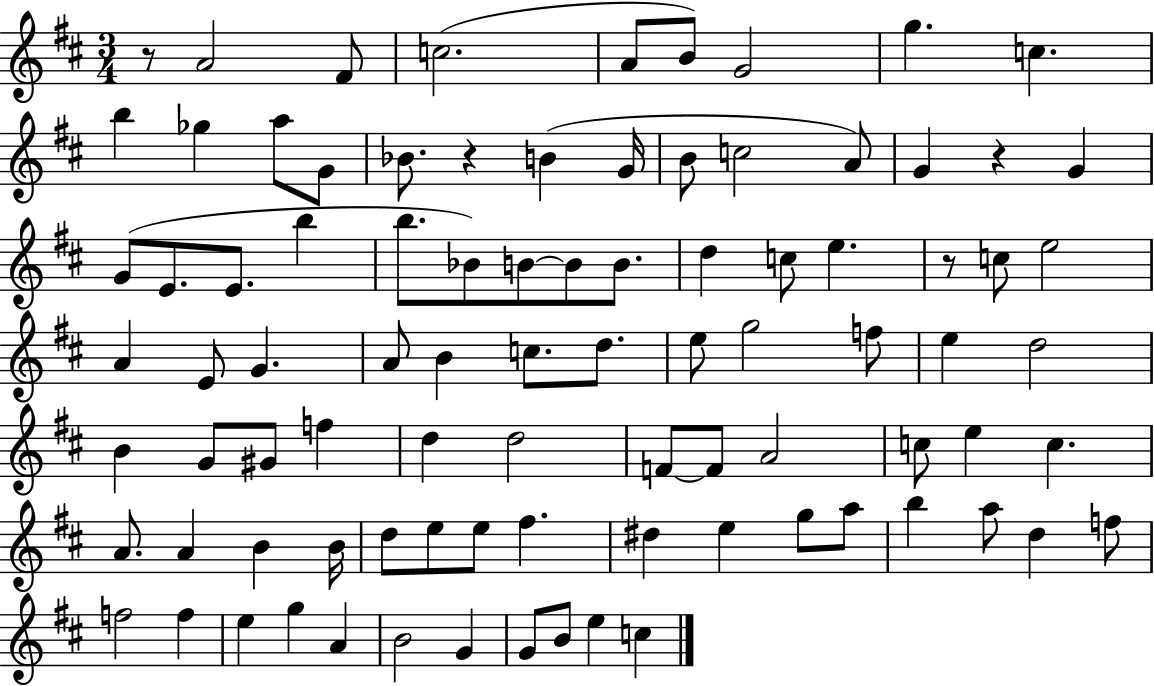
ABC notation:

X:1
T:
M:3/4
L:1/8
K:D
z A4 F | (=c6 | A B) G4 | g3 =c3 |
b2 _g2 a =G | _B3/2 z2 (=B2 G/2 | B =c4 A) | G2 z2 G2 |
(G E3/2 E3/2 b2 | b3/2 _B) =B- =B =B3/2 | d2 =c e3 | z =c e4 |
A2 E G3 | A B2 =c3/2 d3/2 | e g4 =f | e2 d4 |
B2 G ^G =f2 | d2 d4 | =F- =F A4 | =c e2 =c3 |
A3/2 A2 B2 B/2 | d e e f3 | ^d2 e2 g a | b2 a d2 =f |
=f4 =f2 | e2 g2 A2 | B4 G2 | G B e2 =c2 |]